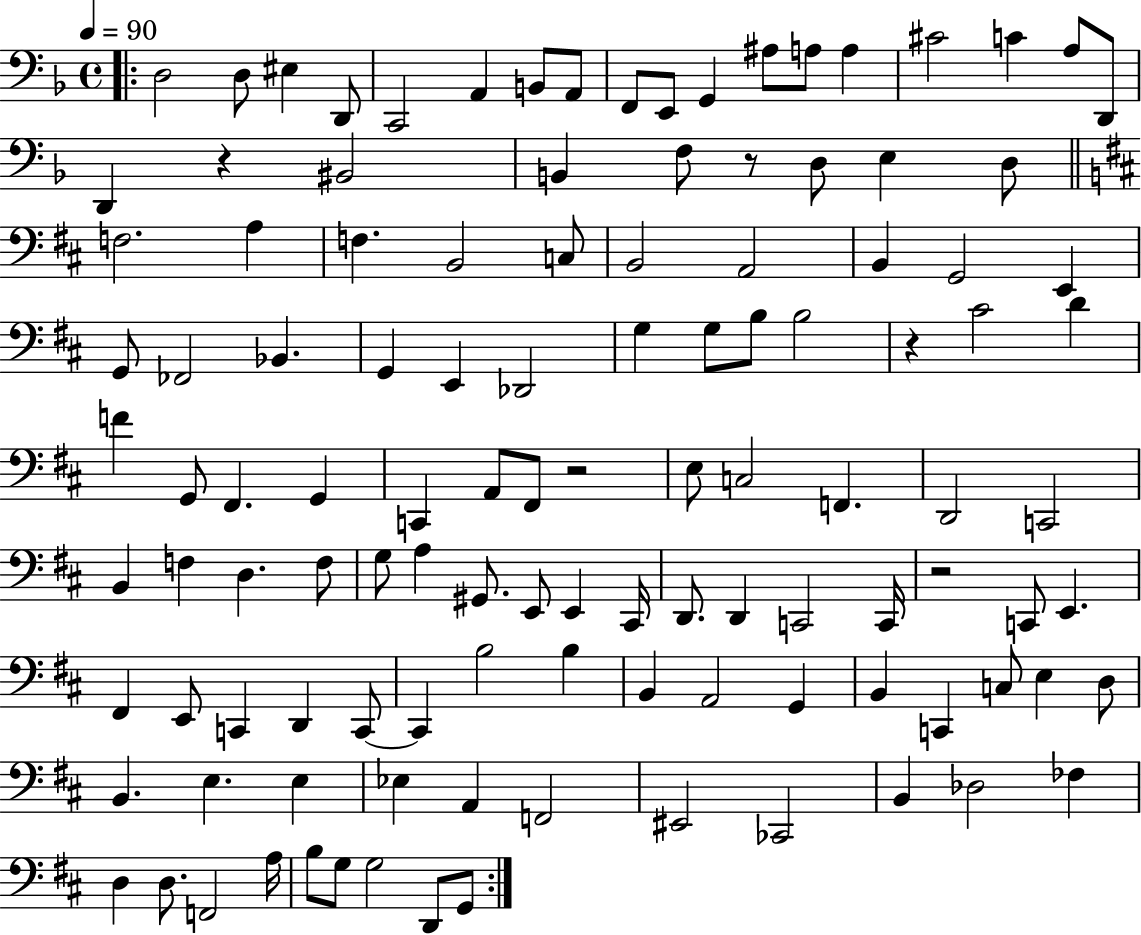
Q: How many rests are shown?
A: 5